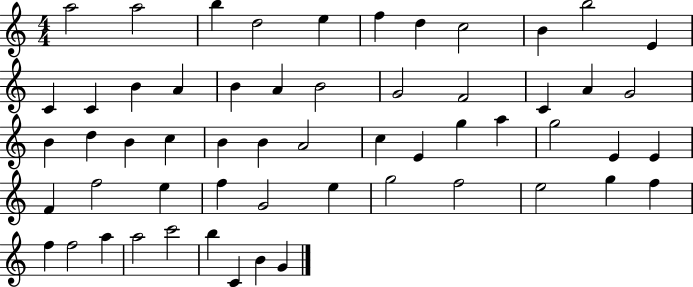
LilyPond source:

{
  \clef treble
  \numericTimeSignature
  \time 4/4
  \key c \major
  a''2 a''2 | b''4 d''2 e''4 | f''4 d''4 c''2 | b'4 b''2 e'4 | \break c'4 c'4 b'4 a'4 | b'4 a'4 b'2 | g'2 f'2 | c'4 a'4 g'2 | \break b'4 d''4 b'4 c''4 | b'4 b'4 a'2 | c''4 e'4 g''4 a''4 | g''2 e'4 e'4 | \break f'4 f''2 e''4 | f''4 g'2 e''4 | g''2 f''2 | e''2 g''4 f''4 | \break f''4 f''2 a''4 | a''2 c'''2 | b''4 c'4 b'4 g'4 | \bar "|."
}